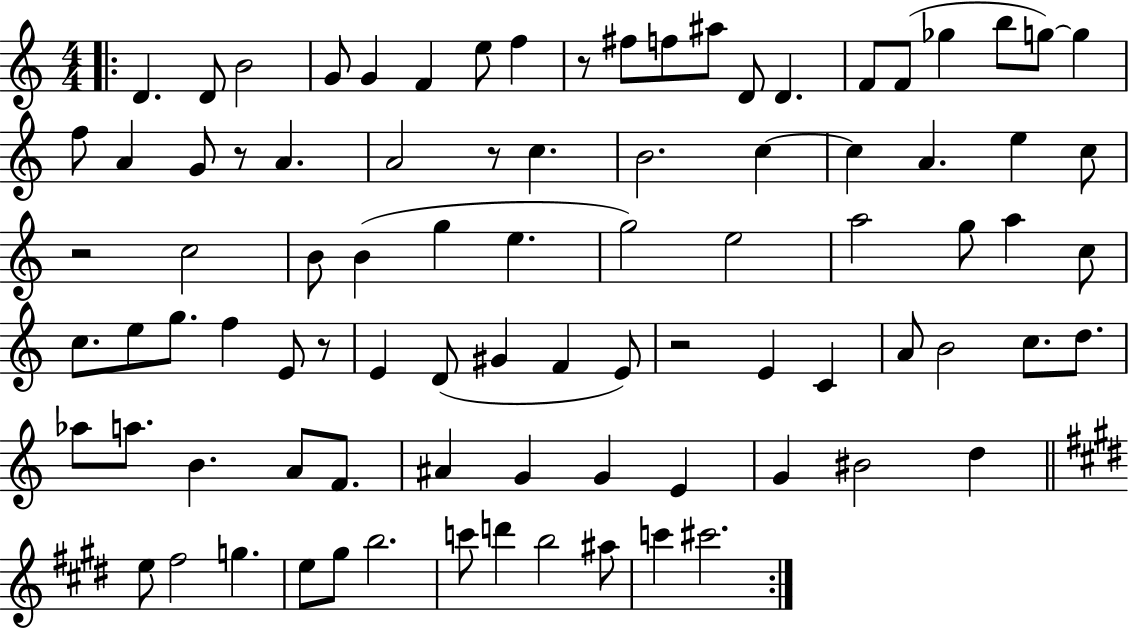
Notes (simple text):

D4/q. D4/e B4/h G4/e G4/q F4/q E5/e F5/q R/e F#5/e F5/e A#5/e D4/e D4/q. F4/e F4/e Gb5/q B5/e G5/e G5/q F5/e A4/q G4/e R/e A4/q. A4/h R/e C5/q. B4/h. C5/q C5/q A4/q. E5/q C5/e R/h C5/h B4/e B4/q G5/q E5/q. G5/h E5/h A5/h G5/e A5/q C5/e C5/e. E5/e G5/e. F5/q E4/e R/e E4/q D4/e G#4/q F4/q E4/e R/h E4/q C4/q A4/e B4/h C5/e. D5/e. Ab5/e A5/e. B4/q. A4/e F4/e. A#4/q G4/q G4/q E4/q G4/q B#4/h D5/q E5/e F#5/h G5/q. E5/e G#5/e B5/h. C6/e D6/q B5/h A#5/e C6/q C#6/h.